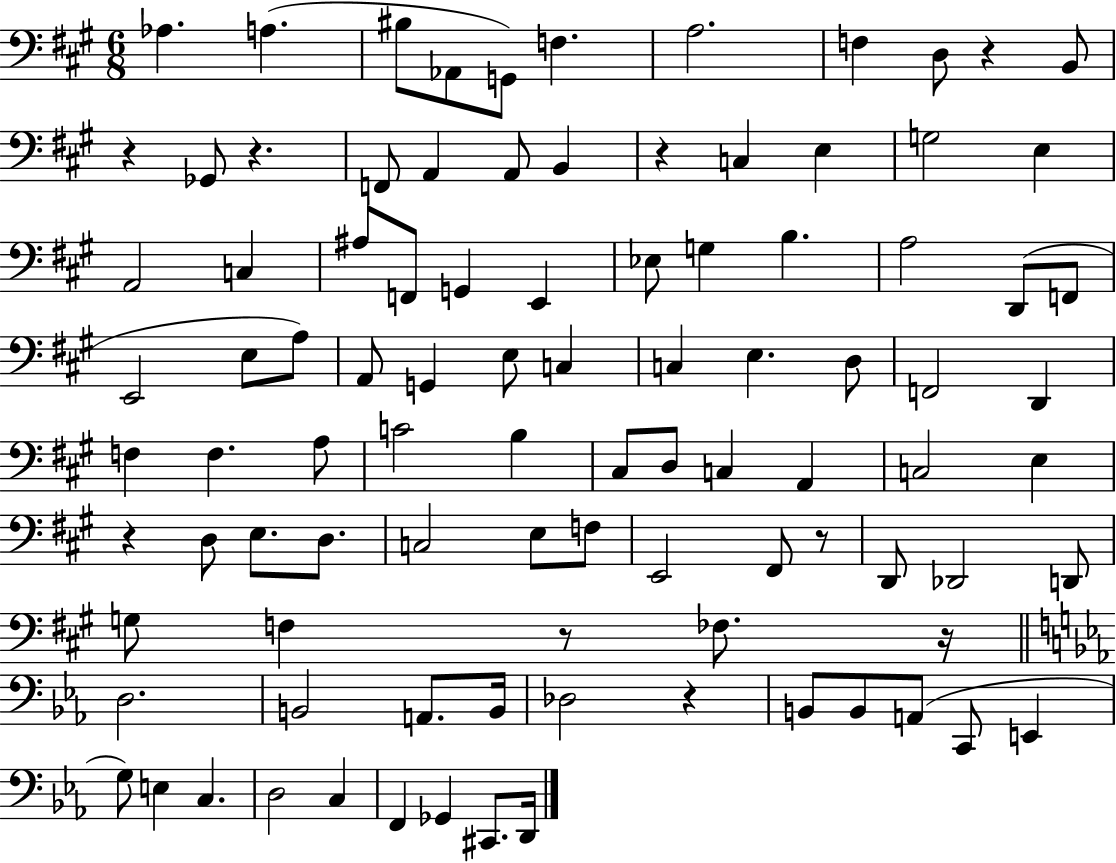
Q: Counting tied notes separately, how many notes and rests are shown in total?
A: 96